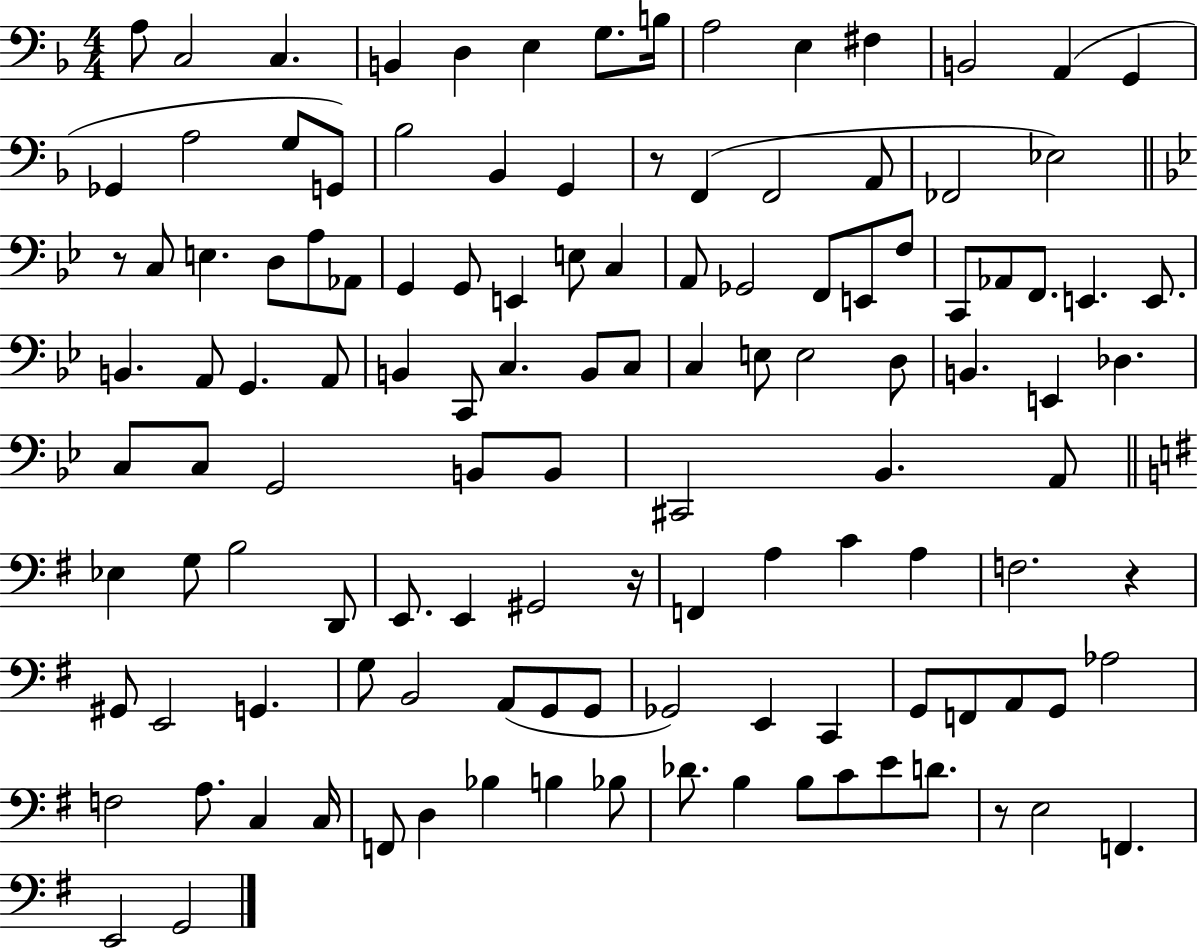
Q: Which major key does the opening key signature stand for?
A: F major